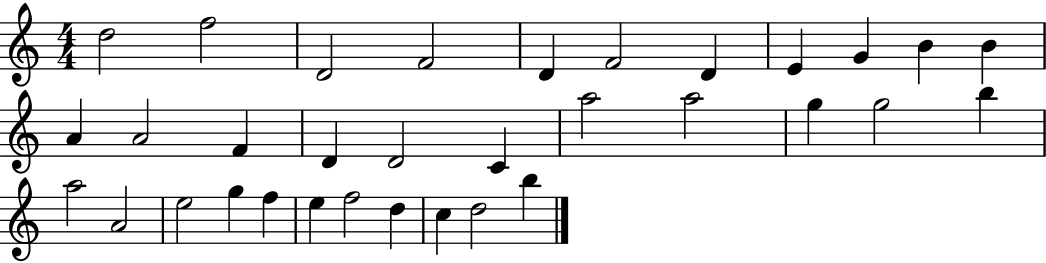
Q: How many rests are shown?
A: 0